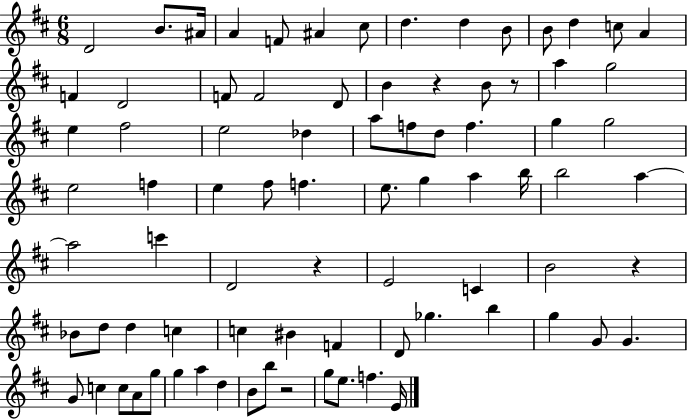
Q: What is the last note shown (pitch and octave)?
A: E4